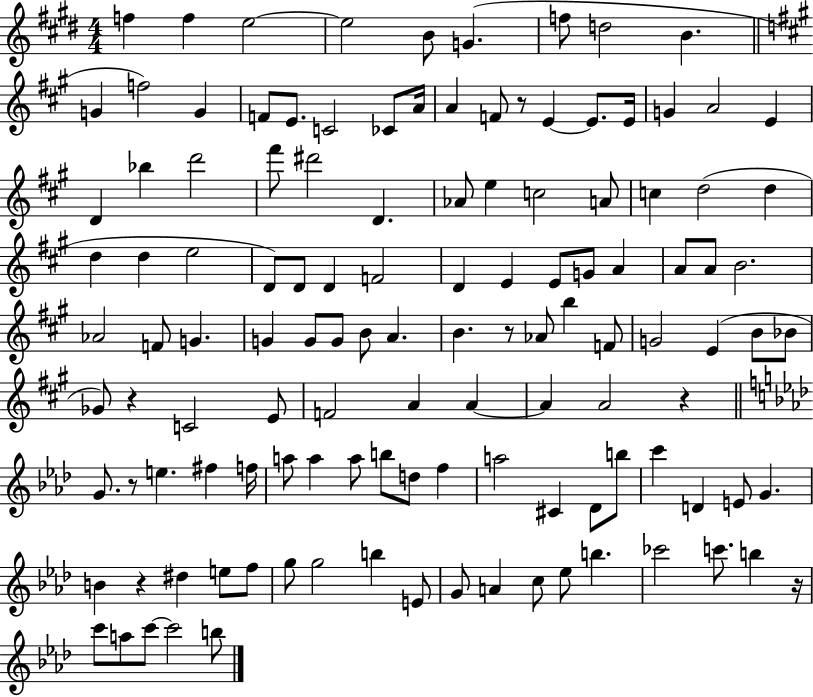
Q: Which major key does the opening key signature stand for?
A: E major